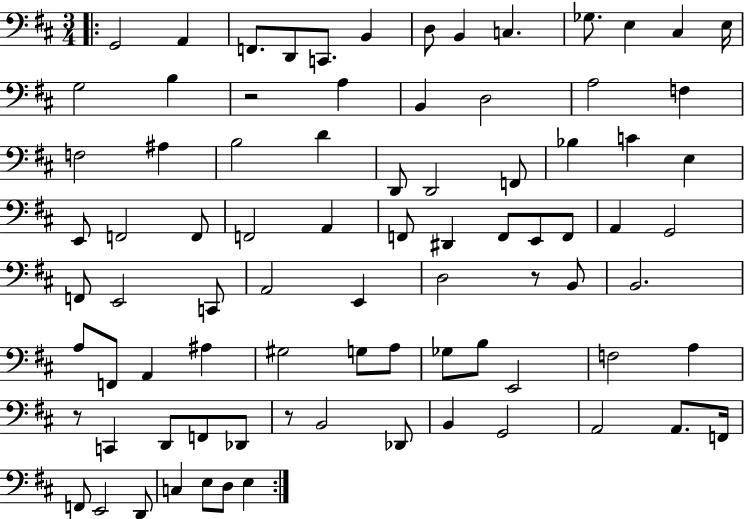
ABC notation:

X:1
T:
M:3/4
L:1/8
K:D clef=bass
|: G,,4 A,,2 | =F,,3/2 D,, =C,,3/2 B,,2 | D, B,,2 =C,3 | _G,3/2 E,2 C,2 E,/2 |
G,4 B,2 | z4 A,2 | B,,2 D,4 | A,4 =F,2 |
=F,4 ^A,2 | B,4 D2 | D,, D,,4 =F,, | _B,2 =C2 E,2 |
E,, =F,,4 =F,, | =F,,4 A,,2 | =F,, ^D,,2 =F,, E,, =F,, | A,,2 G,,4 |
=F,, E,,4 =C,, | A,,4 E,,2 | D,4 z B,, | B,,6 |
A, =F,, A,,2 ^A,2 | ^G,4 =G, A, | _G, B, E,,4 | =F,4 A,2 |
z =C,,2 D,, =F,, _D,, | z B,,4 _D,, | B,,2 G,,4 | A,,4 A,,3/2 =F,,/2 |
=F,, E,,4 D,, | =C,2 E, D, E,2 :|